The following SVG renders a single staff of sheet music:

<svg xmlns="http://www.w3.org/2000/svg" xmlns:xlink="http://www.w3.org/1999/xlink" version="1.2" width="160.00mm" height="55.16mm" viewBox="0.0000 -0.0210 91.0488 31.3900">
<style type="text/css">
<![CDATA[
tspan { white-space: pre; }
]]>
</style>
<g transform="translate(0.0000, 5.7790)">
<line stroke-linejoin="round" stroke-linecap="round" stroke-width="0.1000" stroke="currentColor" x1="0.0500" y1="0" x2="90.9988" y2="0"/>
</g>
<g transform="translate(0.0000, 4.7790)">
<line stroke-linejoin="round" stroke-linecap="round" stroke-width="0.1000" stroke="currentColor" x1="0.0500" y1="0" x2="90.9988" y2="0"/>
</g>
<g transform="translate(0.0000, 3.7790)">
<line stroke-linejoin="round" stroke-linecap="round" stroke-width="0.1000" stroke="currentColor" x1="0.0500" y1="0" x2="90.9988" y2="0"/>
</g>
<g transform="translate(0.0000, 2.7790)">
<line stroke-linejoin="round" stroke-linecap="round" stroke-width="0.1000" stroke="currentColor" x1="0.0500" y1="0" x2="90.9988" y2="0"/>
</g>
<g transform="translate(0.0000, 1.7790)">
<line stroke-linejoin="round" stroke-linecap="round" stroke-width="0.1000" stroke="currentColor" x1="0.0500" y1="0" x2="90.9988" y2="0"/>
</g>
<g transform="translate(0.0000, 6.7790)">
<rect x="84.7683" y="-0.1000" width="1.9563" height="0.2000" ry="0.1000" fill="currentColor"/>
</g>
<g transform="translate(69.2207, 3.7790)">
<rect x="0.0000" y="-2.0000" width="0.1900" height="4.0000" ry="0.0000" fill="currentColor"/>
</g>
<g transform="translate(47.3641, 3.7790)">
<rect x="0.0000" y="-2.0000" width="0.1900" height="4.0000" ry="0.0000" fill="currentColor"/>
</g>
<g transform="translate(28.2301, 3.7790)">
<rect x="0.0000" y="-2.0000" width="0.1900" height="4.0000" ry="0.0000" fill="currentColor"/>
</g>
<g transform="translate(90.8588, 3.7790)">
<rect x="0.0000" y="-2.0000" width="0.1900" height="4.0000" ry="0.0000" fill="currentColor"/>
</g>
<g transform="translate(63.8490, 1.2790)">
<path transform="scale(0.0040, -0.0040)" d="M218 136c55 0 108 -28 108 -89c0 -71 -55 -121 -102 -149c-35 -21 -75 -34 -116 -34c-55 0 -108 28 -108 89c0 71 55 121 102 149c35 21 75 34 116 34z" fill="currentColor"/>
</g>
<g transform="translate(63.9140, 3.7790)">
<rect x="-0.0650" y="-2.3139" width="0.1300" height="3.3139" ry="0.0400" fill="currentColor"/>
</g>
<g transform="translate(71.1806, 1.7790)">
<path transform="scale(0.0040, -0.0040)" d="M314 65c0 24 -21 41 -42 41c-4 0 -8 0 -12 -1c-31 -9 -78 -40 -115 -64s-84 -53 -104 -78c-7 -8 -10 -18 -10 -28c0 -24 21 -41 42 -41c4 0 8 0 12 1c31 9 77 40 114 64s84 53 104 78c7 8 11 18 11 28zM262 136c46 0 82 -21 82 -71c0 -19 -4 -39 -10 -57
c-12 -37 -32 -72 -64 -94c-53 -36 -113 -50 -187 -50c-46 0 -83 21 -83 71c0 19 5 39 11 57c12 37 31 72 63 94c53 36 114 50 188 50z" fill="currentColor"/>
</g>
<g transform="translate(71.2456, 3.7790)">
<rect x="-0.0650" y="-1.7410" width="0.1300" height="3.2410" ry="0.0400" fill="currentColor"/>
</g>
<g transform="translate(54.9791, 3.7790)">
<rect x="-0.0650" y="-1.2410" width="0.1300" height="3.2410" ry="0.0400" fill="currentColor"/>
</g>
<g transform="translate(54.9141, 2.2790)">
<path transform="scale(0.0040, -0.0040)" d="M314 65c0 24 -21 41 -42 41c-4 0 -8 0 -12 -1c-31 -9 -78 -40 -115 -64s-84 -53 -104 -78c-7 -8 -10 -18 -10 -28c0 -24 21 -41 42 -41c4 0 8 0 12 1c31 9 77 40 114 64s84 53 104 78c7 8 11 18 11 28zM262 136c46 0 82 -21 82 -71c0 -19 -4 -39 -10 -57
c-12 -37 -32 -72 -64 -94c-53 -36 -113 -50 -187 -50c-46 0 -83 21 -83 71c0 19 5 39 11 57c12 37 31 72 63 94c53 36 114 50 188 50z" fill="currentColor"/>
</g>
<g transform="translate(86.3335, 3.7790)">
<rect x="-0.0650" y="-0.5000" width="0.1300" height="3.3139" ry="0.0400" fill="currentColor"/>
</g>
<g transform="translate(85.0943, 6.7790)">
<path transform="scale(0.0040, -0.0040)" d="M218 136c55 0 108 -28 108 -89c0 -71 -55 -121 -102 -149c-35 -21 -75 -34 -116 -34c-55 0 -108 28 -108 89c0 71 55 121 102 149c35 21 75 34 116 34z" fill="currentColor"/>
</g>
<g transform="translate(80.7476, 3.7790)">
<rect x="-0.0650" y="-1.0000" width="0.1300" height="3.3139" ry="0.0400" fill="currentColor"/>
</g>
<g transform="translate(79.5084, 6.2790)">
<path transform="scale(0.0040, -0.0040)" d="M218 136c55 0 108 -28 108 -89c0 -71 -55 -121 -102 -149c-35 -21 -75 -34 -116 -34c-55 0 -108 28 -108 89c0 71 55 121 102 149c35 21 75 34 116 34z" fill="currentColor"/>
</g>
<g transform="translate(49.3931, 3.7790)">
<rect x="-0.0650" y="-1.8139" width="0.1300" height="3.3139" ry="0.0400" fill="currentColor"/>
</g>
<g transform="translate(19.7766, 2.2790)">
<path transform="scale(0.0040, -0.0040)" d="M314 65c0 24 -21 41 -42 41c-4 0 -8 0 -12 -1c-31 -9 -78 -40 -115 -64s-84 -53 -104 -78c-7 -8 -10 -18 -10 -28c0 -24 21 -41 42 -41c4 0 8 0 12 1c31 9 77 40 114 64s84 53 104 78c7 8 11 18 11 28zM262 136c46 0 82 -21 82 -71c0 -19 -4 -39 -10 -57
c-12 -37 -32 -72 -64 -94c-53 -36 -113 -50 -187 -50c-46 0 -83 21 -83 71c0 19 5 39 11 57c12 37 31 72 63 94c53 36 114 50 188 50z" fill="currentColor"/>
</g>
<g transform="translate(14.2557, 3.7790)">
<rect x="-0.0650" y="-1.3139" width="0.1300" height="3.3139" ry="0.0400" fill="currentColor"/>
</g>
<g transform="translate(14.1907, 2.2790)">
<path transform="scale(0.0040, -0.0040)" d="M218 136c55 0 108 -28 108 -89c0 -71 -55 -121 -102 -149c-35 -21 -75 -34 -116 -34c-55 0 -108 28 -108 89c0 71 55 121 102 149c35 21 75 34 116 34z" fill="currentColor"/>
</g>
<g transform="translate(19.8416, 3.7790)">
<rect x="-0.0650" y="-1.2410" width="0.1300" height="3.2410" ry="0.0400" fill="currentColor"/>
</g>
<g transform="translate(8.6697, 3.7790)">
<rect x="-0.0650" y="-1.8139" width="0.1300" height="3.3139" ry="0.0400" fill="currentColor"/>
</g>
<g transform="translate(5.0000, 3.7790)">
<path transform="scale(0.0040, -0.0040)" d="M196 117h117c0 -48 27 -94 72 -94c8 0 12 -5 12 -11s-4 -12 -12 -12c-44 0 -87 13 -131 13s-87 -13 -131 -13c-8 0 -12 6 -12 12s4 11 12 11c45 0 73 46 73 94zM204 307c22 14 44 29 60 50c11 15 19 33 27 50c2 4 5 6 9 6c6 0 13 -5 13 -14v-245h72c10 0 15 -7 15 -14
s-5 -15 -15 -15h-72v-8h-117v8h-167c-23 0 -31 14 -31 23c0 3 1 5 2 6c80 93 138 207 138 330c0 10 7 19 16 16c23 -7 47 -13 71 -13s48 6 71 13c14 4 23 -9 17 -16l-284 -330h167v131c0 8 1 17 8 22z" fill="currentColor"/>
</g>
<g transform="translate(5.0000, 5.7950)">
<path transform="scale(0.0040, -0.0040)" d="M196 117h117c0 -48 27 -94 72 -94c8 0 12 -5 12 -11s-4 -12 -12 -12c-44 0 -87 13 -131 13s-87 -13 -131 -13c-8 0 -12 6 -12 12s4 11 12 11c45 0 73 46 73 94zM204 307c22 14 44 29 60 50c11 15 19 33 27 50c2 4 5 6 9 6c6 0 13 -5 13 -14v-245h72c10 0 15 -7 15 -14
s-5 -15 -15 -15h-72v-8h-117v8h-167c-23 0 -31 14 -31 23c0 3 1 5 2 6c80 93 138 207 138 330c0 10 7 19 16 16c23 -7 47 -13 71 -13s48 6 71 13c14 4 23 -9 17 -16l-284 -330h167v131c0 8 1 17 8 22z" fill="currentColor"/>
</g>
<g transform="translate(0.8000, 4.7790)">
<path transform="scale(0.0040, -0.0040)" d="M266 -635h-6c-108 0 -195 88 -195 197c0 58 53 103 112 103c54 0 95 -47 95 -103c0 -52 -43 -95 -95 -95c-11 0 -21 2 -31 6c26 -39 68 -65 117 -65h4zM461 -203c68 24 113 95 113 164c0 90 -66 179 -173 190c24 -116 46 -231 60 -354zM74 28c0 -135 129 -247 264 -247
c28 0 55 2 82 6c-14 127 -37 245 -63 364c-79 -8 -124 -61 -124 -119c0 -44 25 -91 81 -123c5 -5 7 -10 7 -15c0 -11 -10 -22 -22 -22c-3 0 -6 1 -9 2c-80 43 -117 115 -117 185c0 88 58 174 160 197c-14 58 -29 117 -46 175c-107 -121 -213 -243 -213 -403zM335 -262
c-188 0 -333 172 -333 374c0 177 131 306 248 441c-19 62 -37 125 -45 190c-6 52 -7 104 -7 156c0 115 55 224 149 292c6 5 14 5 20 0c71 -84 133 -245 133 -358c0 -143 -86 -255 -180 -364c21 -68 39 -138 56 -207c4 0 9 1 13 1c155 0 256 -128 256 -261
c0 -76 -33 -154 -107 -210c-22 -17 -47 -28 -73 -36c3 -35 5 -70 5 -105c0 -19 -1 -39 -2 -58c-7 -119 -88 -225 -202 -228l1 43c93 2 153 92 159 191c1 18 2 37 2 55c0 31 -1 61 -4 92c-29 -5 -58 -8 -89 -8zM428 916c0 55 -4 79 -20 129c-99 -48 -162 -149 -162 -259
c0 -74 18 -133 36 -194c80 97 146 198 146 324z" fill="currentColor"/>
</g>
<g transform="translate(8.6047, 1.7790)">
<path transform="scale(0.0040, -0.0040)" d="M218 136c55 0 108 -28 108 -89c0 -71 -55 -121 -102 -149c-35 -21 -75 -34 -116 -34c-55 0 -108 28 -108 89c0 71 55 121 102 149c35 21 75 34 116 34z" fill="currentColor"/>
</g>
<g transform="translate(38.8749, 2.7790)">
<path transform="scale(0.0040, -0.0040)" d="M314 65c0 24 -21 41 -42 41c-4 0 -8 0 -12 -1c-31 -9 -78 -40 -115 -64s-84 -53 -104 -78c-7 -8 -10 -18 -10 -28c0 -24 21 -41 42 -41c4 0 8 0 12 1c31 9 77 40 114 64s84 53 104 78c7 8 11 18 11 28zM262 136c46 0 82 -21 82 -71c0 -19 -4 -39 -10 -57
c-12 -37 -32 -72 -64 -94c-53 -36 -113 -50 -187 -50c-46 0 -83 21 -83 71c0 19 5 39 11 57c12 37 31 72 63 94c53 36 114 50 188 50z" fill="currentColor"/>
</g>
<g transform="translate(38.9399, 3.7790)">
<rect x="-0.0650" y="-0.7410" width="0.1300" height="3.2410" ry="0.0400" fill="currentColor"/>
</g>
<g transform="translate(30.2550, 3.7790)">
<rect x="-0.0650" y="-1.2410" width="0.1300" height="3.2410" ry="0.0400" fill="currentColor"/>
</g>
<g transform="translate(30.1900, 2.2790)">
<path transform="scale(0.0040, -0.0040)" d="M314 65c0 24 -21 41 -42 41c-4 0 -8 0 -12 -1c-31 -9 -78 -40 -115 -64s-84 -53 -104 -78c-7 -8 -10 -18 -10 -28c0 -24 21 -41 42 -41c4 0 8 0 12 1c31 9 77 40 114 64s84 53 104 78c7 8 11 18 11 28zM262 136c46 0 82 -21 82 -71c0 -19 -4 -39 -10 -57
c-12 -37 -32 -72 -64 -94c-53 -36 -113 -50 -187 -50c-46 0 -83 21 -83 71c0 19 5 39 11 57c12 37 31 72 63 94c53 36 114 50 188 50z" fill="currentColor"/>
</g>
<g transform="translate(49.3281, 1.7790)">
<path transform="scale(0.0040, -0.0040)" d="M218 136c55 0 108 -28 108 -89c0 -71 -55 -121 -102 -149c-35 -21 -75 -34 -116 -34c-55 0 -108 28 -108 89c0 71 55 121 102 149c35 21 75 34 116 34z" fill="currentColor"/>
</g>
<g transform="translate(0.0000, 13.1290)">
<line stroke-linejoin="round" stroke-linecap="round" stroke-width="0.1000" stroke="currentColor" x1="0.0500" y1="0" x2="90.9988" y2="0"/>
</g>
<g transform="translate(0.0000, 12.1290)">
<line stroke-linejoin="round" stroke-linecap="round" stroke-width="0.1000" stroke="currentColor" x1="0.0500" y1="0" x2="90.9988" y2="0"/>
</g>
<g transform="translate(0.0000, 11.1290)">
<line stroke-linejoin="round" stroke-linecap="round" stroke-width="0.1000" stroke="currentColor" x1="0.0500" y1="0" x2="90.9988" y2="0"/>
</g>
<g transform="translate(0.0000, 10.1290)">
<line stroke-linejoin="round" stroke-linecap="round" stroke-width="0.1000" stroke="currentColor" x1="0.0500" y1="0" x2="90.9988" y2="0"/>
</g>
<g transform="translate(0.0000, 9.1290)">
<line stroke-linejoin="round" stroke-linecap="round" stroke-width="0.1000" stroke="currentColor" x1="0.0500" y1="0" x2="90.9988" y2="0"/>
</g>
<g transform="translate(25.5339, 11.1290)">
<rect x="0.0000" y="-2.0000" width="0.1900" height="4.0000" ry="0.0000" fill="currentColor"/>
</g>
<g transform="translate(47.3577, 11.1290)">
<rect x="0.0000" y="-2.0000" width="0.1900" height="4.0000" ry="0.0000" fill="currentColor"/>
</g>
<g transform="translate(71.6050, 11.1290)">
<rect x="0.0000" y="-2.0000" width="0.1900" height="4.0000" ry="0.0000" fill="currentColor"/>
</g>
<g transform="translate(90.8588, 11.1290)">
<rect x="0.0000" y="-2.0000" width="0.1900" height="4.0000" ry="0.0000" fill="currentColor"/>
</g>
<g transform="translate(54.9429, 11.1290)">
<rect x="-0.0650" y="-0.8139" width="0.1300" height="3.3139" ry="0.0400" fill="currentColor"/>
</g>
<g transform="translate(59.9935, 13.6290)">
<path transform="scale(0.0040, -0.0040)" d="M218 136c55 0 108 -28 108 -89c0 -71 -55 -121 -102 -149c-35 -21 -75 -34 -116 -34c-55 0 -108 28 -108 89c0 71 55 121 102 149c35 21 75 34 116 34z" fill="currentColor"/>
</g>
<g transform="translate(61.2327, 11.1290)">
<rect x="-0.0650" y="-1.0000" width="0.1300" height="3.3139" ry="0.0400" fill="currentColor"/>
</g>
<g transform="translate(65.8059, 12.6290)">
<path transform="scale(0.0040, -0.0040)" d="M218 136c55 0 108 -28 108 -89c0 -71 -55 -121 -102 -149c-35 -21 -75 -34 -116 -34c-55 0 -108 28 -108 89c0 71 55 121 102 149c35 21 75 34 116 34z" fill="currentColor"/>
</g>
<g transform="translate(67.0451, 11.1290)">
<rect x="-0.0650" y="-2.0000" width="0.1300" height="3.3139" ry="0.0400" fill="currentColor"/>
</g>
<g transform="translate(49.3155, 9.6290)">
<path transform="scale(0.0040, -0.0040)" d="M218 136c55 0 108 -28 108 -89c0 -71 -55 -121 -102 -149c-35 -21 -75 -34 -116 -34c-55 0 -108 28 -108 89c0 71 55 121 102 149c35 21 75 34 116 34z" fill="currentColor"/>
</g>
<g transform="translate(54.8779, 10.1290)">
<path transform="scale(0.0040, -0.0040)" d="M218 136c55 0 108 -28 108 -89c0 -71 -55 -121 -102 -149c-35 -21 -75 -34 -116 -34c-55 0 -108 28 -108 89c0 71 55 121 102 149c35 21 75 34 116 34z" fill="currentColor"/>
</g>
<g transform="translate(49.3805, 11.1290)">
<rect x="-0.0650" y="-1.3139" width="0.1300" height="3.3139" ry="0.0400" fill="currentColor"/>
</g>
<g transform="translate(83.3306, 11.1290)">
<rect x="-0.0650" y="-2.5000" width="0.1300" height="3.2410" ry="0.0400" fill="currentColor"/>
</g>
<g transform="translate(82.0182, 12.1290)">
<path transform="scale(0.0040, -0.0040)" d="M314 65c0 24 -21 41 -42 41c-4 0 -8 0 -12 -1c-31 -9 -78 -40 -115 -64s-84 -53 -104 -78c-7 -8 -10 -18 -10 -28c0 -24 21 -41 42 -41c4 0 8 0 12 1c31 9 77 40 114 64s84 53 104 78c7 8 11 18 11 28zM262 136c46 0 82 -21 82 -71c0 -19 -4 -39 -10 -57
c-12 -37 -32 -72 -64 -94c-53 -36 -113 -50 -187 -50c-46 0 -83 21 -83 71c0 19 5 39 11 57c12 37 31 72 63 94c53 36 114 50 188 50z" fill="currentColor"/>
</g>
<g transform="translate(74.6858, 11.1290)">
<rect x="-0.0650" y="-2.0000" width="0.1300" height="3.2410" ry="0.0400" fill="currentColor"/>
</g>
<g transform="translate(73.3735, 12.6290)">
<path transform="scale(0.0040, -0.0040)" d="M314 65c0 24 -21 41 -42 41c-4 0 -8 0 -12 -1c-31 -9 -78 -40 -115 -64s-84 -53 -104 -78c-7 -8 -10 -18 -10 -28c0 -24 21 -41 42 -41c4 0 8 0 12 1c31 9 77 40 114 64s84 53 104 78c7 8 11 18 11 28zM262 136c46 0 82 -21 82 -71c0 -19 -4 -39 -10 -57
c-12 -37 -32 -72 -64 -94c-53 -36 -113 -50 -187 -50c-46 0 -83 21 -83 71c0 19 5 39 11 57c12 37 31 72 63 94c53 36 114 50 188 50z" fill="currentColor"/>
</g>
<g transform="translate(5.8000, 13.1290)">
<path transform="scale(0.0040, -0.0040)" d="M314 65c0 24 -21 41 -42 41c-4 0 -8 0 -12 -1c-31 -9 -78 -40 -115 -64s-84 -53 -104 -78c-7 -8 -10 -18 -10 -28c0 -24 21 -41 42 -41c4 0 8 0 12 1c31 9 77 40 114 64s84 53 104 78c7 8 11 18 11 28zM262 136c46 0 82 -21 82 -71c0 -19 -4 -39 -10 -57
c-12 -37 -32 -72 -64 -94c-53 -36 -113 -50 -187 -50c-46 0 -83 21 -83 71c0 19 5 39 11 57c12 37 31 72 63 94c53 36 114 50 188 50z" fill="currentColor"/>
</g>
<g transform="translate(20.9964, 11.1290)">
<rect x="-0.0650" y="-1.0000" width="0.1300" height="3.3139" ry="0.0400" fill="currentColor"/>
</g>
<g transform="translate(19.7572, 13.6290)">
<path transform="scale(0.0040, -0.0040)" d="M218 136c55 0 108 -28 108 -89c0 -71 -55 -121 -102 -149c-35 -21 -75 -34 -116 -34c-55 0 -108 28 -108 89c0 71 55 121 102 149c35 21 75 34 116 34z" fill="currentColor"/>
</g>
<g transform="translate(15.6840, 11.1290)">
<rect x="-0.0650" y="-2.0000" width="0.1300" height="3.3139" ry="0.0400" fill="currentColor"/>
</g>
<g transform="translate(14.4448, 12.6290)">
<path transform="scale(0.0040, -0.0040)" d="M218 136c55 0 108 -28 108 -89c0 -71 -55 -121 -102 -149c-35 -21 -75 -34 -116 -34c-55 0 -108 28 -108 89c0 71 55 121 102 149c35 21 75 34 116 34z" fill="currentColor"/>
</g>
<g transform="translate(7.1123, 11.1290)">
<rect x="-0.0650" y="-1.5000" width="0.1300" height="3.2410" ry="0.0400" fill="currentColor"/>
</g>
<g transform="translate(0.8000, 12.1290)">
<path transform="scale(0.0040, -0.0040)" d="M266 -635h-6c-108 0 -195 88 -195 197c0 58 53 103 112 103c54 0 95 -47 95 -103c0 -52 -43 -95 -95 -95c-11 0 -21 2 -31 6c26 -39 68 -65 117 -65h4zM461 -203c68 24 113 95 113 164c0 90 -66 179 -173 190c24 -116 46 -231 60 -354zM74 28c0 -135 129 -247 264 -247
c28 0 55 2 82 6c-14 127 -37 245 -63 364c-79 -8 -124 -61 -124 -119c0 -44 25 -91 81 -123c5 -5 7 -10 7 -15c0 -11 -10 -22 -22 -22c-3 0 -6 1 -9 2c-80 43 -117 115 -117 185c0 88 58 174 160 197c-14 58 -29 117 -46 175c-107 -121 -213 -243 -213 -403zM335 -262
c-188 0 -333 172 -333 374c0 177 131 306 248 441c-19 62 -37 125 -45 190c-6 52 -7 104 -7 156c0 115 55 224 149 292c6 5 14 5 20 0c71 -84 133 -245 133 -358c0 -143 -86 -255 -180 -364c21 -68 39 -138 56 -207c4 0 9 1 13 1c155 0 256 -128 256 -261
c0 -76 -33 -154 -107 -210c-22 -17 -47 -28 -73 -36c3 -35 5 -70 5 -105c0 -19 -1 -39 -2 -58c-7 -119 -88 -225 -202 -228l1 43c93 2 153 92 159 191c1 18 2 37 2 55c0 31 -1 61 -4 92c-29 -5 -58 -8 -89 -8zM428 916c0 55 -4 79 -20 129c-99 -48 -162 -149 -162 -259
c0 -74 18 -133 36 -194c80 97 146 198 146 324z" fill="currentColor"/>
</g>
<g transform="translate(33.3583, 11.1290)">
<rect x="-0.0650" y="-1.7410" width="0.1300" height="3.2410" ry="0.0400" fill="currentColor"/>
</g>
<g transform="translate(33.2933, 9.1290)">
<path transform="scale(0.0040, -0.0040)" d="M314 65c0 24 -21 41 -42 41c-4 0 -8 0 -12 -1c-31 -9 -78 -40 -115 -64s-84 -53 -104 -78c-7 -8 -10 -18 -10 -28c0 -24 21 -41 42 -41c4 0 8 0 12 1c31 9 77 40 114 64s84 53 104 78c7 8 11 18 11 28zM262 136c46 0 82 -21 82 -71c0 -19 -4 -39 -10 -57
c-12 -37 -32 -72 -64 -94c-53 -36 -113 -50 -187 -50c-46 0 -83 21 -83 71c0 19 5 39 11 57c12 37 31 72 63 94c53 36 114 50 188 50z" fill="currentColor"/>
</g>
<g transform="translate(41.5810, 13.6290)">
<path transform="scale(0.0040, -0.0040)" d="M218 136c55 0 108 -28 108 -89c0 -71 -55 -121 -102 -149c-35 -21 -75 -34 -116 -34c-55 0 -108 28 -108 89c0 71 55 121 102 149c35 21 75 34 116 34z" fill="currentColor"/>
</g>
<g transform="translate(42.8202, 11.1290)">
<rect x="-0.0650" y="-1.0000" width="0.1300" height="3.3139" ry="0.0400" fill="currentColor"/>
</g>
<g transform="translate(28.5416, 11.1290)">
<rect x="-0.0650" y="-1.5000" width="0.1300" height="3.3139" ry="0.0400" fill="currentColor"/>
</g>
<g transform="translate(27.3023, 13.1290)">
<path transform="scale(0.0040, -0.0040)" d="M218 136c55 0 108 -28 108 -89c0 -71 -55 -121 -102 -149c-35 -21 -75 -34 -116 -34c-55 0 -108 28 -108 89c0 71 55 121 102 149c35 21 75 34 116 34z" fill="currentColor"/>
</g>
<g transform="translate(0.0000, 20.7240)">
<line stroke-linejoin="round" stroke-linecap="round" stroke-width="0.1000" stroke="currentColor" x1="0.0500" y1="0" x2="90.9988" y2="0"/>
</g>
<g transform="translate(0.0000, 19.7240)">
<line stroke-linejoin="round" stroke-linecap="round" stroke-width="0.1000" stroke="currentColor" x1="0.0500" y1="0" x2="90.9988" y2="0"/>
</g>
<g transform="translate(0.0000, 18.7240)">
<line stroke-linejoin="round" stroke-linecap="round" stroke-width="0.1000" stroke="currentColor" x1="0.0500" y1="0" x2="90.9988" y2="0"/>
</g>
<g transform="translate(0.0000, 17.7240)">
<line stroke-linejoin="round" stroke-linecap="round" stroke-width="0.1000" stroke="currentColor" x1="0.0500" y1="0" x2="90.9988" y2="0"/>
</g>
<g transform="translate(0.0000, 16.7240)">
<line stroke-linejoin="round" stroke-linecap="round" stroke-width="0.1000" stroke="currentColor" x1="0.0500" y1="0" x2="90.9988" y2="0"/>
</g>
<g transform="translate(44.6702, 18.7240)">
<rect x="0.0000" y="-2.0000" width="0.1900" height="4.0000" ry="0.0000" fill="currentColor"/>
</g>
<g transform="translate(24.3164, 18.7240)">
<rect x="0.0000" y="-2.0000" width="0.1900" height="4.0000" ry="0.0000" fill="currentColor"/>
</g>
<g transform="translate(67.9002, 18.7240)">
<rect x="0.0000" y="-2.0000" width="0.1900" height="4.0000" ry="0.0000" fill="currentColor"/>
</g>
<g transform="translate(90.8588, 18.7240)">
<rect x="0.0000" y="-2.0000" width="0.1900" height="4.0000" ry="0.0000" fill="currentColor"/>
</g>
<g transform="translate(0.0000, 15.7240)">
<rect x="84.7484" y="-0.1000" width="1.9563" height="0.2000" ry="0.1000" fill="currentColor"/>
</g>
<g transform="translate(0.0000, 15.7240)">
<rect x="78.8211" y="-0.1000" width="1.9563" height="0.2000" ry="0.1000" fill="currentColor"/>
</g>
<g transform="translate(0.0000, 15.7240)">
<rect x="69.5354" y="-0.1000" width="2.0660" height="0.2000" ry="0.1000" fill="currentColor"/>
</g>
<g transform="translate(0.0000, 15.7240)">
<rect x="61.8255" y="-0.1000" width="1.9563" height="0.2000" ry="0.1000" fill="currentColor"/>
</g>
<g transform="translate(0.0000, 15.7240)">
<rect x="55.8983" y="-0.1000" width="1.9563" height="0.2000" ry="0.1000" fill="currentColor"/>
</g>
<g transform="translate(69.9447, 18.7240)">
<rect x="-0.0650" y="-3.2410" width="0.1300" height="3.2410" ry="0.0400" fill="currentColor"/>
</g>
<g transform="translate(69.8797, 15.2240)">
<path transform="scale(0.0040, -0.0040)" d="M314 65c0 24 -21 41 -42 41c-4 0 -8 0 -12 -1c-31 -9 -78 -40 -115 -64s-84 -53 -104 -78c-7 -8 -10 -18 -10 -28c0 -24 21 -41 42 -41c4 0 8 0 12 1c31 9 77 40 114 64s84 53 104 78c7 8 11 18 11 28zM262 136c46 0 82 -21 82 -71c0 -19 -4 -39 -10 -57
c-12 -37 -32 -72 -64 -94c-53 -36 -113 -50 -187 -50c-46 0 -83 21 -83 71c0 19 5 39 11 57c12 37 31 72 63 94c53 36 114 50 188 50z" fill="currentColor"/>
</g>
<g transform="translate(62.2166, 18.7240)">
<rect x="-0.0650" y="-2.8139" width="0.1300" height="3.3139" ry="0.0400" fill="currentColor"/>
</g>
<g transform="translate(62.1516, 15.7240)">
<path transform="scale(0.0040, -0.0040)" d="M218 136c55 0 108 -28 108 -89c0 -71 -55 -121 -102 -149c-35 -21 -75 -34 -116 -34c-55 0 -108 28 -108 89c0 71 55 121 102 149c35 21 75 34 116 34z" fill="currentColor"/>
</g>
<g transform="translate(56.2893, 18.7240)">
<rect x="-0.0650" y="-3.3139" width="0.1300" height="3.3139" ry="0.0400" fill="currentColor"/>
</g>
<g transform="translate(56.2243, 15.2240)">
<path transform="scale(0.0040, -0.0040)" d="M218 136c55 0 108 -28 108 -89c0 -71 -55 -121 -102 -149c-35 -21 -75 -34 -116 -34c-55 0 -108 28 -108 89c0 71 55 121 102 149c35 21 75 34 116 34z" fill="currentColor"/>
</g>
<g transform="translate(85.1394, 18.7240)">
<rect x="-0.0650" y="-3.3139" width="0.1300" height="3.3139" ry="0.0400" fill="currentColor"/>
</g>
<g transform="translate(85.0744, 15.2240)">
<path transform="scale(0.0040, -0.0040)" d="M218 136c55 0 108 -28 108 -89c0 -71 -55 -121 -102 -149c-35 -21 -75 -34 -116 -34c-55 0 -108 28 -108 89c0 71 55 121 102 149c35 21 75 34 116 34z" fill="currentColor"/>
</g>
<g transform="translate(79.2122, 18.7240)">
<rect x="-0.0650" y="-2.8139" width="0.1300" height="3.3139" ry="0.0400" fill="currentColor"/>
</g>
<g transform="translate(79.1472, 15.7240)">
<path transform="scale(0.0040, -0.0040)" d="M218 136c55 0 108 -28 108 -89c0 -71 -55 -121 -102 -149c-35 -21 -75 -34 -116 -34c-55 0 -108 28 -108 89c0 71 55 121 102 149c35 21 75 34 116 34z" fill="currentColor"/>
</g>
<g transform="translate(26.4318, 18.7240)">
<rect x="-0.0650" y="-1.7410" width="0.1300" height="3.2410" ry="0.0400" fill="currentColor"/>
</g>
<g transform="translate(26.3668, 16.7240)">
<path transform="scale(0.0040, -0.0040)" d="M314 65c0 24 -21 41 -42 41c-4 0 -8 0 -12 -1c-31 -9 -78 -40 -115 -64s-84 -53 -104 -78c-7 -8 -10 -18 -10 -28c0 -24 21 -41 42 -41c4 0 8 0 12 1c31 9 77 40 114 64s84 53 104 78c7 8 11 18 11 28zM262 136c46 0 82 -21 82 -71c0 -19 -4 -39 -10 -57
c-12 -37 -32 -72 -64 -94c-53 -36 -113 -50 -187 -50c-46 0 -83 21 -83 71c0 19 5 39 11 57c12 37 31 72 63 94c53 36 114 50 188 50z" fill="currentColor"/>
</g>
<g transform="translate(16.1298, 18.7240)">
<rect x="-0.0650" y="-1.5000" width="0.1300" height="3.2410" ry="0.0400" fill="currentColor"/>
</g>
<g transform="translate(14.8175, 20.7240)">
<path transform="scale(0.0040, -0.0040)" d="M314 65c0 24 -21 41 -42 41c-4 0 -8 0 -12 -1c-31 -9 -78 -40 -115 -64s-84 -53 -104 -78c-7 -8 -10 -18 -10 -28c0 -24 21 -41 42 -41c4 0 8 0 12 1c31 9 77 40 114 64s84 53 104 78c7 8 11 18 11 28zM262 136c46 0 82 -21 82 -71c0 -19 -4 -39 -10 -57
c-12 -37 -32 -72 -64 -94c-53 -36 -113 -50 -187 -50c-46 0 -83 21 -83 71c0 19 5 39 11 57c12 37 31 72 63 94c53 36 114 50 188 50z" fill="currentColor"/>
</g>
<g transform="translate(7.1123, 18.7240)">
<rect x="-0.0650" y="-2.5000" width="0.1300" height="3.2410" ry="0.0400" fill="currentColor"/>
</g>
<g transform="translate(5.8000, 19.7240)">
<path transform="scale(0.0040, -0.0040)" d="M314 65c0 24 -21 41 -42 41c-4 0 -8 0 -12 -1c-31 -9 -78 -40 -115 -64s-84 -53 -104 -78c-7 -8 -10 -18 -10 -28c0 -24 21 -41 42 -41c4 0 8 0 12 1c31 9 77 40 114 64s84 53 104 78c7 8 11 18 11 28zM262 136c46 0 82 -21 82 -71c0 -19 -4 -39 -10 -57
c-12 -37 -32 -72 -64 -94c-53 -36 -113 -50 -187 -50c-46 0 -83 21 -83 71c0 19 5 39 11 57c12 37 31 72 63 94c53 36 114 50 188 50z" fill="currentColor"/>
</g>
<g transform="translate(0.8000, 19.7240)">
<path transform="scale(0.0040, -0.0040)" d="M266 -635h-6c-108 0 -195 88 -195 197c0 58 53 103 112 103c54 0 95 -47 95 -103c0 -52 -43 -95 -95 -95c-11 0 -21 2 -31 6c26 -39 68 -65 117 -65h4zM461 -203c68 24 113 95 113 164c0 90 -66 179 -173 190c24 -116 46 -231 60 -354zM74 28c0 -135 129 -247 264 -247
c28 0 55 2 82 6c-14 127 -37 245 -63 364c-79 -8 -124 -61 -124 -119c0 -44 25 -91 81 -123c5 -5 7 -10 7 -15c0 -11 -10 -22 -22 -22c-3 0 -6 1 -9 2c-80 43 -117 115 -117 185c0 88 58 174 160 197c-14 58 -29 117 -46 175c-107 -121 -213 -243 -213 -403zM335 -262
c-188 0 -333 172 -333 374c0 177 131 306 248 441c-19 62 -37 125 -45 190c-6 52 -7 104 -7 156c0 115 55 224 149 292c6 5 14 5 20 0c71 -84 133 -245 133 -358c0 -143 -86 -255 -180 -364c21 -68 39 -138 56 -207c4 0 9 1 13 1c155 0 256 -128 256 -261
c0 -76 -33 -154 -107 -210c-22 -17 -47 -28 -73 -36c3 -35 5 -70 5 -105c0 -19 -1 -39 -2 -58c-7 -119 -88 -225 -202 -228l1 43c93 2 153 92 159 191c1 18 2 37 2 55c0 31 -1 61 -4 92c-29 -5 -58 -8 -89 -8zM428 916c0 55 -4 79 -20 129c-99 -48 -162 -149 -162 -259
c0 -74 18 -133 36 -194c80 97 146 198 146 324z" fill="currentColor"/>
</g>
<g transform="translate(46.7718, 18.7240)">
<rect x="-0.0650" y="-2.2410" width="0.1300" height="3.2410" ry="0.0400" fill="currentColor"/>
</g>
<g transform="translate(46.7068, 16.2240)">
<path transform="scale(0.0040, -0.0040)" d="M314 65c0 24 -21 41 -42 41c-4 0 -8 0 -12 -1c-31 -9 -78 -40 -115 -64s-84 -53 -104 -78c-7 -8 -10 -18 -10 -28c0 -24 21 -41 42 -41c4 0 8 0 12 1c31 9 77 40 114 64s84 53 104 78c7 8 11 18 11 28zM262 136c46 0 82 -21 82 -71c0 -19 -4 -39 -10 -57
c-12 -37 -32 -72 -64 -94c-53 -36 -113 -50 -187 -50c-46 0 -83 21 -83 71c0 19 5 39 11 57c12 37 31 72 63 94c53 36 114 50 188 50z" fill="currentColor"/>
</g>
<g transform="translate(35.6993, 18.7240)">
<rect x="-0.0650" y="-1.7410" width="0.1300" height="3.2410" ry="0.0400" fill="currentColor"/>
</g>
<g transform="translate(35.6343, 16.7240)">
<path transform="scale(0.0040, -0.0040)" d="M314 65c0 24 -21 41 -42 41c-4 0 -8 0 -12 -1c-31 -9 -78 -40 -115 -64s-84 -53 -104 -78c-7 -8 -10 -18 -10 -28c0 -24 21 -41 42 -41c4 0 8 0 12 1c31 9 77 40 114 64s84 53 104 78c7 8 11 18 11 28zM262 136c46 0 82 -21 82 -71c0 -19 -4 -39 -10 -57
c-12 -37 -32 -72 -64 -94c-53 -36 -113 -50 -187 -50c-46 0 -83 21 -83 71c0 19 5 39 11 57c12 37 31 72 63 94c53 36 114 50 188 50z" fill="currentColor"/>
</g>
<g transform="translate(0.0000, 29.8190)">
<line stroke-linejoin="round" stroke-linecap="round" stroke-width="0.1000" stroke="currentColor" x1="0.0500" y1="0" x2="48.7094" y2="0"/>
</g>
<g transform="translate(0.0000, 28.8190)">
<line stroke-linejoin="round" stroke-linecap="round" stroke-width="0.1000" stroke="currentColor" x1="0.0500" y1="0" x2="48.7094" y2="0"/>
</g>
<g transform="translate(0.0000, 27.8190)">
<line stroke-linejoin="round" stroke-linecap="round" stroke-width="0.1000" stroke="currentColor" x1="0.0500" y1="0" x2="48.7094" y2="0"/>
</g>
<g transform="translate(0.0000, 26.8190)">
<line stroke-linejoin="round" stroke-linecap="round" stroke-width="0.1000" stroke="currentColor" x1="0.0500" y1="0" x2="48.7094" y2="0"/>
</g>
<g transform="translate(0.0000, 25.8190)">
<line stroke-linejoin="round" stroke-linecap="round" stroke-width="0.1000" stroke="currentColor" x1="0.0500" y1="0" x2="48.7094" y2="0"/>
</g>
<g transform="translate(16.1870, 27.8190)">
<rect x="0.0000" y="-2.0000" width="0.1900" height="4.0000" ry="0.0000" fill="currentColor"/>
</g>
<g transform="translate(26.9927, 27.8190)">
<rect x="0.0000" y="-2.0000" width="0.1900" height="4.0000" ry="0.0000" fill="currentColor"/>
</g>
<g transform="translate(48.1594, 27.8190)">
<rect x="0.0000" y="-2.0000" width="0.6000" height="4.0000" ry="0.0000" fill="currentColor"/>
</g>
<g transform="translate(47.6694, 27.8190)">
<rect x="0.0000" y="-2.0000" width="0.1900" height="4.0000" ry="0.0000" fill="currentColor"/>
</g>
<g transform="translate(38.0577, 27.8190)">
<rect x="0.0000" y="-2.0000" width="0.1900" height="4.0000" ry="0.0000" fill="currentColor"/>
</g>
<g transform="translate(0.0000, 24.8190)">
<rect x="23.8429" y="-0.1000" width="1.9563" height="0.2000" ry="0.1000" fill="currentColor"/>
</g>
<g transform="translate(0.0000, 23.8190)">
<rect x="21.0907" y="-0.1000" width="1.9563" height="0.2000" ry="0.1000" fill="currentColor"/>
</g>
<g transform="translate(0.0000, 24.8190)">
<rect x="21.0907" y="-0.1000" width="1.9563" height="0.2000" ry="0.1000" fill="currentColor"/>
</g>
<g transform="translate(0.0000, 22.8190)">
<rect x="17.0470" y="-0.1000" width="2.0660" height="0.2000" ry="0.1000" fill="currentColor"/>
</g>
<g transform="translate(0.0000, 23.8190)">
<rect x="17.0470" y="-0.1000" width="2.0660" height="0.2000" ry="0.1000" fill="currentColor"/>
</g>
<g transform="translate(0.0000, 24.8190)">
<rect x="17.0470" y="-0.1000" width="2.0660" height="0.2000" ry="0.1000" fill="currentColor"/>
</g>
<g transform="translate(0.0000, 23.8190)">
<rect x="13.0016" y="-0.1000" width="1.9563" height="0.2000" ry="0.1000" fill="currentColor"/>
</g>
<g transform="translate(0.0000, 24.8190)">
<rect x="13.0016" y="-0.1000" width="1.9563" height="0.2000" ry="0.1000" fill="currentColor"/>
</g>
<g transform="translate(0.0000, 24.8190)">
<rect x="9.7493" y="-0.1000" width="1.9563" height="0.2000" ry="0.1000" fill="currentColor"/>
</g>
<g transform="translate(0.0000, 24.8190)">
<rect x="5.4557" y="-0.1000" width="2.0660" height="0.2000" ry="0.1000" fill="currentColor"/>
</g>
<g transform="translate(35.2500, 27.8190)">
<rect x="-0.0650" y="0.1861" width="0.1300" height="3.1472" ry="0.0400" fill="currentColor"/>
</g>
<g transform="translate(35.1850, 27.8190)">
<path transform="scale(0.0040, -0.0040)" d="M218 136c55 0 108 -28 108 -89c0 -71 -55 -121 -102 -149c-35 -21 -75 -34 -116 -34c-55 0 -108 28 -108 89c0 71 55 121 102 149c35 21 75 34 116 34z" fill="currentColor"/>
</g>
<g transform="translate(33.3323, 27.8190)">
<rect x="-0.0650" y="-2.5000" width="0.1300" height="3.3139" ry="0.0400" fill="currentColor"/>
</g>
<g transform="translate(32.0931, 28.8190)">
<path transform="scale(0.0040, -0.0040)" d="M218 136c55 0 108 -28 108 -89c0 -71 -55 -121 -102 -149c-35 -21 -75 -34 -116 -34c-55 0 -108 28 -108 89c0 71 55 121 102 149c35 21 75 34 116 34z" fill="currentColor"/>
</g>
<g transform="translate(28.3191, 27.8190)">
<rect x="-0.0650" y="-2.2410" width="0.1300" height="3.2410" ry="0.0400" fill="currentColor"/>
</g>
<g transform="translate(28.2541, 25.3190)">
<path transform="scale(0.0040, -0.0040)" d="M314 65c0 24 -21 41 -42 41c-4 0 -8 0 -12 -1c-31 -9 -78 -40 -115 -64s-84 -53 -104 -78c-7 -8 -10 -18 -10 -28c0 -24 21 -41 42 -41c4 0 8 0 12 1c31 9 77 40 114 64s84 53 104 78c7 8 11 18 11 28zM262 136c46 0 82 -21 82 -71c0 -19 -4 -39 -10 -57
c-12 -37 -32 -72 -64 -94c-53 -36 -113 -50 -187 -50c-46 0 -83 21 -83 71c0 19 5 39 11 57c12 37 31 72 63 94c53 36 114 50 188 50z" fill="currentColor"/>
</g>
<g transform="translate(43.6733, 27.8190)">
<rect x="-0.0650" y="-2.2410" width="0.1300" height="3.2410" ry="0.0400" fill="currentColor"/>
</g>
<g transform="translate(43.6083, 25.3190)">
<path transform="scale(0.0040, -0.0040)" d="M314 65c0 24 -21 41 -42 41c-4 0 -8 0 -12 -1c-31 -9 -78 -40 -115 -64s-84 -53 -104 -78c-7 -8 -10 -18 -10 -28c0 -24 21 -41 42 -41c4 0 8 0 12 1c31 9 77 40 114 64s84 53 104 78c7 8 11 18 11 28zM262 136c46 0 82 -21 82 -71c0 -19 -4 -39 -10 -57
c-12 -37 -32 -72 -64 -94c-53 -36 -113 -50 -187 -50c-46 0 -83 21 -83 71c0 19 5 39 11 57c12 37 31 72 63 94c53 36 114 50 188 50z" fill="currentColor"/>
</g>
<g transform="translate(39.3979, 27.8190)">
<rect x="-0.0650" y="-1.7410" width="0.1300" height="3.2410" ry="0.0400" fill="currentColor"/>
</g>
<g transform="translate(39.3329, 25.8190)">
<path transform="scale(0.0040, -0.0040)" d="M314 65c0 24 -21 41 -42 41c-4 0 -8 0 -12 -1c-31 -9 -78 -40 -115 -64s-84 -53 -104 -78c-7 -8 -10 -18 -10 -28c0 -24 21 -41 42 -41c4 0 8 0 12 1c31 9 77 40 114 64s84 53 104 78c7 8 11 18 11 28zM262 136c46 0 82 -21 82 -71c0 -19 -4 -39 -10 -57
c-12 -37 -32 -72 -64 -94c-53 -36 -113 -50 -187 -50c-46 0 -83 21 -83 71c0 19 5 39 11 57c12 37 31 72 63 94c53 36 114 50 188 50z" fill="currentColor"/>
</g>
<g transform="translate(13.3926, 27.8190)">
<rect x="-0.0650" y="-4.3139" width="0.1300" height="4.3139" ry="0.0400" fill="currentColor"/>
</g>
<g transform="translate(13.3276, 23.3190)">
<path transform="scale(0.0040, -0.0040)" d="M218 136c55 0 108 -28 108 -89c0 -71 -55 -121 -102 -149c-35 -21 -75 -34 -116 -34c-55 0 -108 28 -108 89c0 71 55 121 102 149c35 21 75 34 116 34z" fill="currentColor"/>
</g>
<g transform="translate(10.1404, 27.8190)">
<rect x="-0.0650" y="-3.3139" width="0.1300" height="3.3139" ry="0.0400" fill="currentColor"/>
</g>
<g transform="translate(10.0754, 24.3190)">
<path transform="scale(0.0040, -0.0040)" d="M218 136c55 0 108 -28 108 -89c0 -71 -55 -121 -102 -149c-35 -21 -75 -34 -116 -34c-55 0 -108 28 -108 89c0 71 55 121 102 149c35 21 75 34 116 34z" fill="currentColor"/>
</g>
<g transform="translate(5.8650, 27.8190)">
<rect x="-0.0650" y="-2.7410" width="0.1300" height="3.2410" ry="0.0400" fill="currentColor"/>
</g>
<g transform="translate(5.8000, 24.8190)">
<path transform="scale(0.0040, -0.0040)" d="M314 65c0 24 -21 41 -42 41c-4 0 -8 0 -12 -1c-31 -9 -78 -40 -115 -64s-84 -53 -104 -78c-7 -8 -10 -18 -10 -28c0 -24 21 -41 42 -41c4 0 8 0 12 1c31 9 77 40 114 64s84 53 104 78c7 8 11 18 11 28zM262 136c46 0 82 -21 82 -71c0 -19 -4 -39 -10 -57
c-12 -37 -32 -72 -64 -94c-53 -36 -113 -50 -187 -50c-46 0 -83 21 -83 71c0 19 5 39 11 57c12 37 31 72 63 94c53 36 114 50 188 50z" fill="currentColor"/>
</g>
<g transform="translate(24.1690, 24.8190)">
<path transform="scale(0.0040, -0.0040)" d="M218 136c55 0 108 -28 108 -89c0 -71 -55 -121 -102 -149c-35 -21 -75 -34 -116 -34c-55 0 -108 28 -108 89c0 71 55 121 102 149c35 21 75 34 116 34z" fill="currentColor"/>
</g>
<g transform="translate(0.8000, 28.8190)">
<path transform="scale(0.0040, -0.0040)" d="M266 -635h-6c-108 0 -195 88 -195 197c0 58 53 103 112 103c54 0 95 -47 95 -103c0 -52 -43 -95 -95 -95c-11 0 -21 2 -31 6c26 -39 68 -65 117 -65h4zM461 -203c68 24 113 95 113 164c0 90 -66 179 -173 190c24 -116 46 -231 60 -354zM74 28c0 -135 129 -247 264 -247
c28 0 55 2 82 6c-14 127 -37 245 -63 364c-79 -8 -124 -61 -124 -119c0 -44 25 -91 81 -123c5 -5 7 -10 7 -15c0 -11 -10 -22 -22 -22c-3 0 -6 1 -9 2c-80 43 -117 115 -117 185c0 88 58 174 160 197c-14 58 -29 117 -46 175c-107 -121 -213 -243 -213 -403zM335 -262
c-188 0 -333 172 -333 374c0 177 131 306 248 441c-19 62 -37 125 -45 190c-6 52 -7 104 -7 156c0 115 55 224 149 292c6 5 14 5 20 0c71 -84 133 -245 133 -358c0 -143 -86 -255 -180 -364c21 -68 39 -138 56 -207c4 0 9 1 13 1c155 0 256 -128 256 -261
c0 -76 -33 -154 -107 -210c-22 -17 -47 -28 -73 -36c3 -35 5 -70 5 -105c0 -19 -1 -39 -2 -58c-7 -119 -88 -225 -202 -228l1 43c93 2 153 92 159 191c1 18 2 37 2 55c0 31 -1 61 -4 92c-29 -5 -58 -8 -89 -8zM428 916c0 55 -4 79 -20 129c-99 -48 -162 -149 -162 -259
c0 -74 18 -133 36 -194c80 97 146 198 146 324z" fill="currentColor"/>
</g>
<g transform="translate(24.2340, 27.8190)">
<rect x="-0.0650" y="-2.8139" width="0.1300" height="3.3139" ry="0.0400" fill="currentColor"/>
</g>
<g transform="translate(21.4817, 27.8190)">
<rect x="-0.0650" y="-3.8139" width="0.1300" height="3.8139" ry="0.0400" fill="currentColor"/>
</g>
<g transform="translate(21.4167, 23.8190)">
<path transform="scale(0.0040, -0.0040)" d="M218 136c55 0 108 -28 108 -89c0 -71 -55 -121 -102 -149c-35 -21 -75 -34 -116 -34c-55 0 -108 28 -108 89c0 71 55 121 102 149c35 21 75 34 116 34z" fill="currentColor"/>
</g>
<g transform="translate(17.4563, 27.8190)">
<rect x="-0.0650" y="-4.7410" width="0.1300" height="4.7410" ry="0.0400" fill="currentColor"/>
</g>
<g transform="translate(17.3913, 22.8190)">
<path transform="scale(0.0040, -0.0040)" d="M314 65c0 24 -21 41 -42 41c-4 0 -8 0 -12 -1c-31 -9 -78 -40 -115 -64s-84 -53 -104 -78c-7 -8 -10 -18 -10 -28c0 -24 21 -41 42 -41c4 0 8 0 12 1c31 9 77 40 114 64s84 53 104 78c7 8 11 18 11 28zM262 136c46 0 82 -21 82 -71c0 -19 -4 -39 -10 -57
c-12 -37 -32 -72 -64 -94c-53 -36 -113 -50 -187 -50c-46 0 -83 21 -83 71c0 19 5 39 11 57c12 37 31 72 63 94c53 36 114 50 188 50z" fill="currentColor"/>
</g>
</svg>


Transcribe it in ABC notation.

X:1
T:
M:4/4
L:1/8
K:C
f2 e2 e4 | e4 d4 | f2 e4 g2 | f4 D2 C2 |
E4 F2 D2 | E2 f4 D2 | e2 d2 D2 F2 | F4 G4 |
G4 E4 | f4 f4 | g4 b2 a2 | b4 a2 b2 |
a4 b2 d'2 | e'4 c'2 a2 | g4 G2 B2 | f4 g4 |]